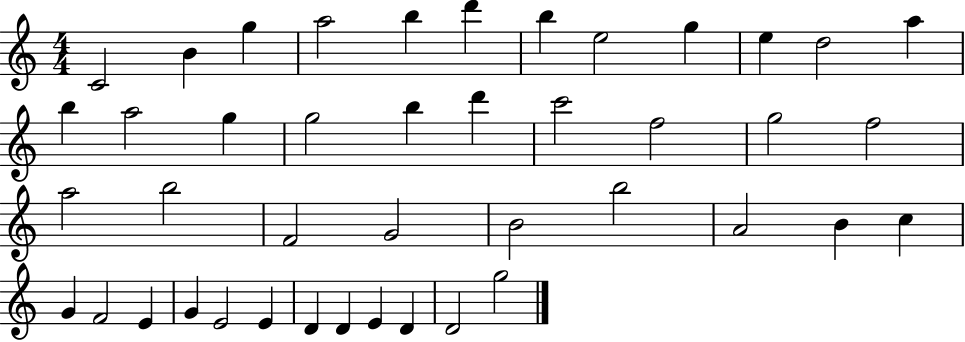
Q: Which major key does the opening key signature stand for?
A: C major